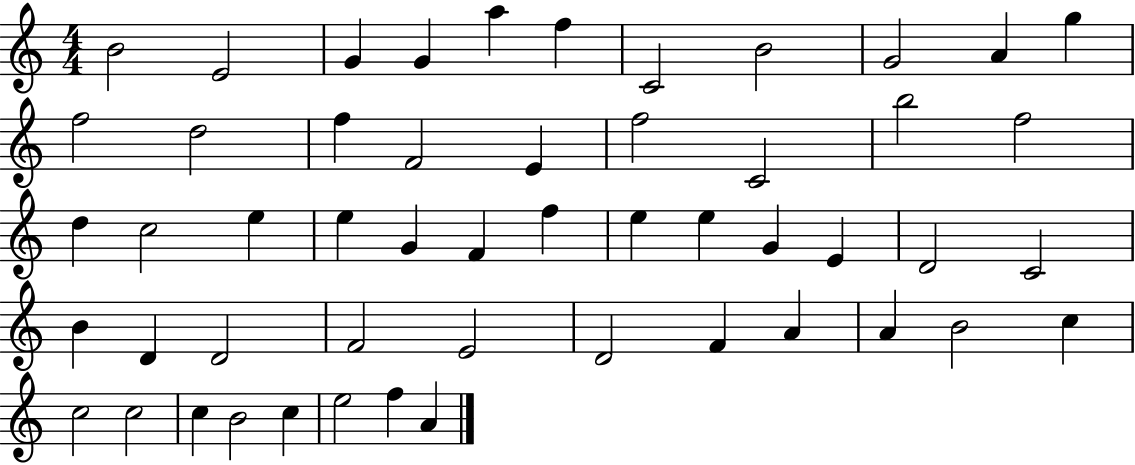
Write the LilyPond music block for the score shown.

{
  \clef treble
  \numericTimeSignature
  \time 4/4
  \key c \major
  b'2 e'2 | g'4 g'4 a''4 f''4 | c'2 b'2 | g'2 a'4 g''4 | \break f''2 d''2 | f''4 f'2 e'4 | f''2 c'2 | b''2 f''2 | \break d''4 c''2 e''4 | e''4 g'4 f'4 f''4 | e''4 e''4 g'4 e'4 | d'2 c'2 | \break b'4 d'4 d'2 | f'2 e'2 | d'2 f'4 a'4 | a'4 b'2 c''4 | \break c''2 c''2 | c''4 b'2 c''4 | e''2 f''4 a'4 | \bar "|."
}